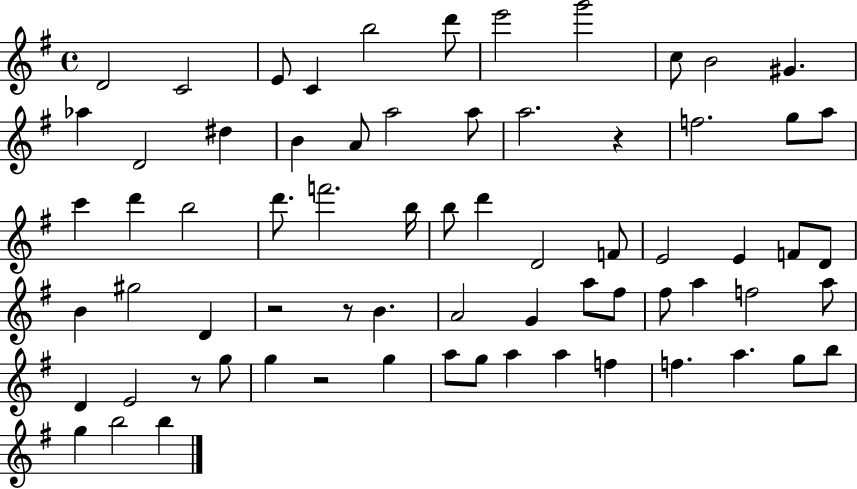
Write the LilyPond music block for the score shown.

{
  \clef treble
  \time 4/4
  \defaultTimeSignature
  \key g \major
  d'2 c'2 | e'8 c'4 b''2 d'''8 | e'''2 g'''2 | c''8 b'2 gis'4. | \break aes''4 d'2 dis''4 | b'4 a'8 a''2 a''8 | a''2. r4 | f''2. g''8 a''8 | \break c'''4 d'''4 b''2 | d'''8. f'''2. b''16 | b''8 d'''4 d'2 f'8 | e'2 e'4 f'8 d'8 | \break b'4 gis''2 d'4 | r2 r8 b'4. | a'2 g'4 a''8 fis''8 | fis''8 a''4 f''2 a''8 | \break d'4 e'2 r8 g''8 | g''4 r2 g''4 | a''8 g''8 a''4 a''4 f''4 | f''4. a''4. g''8 b''8 | \break g''4 b''2 b''4 | \bar "|."
}